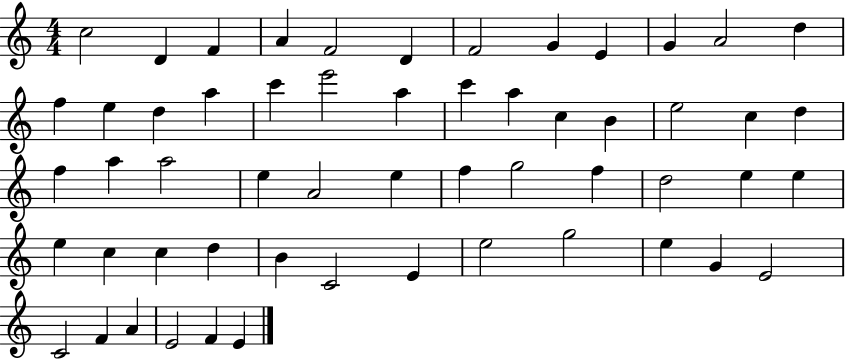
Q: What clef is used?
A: treble